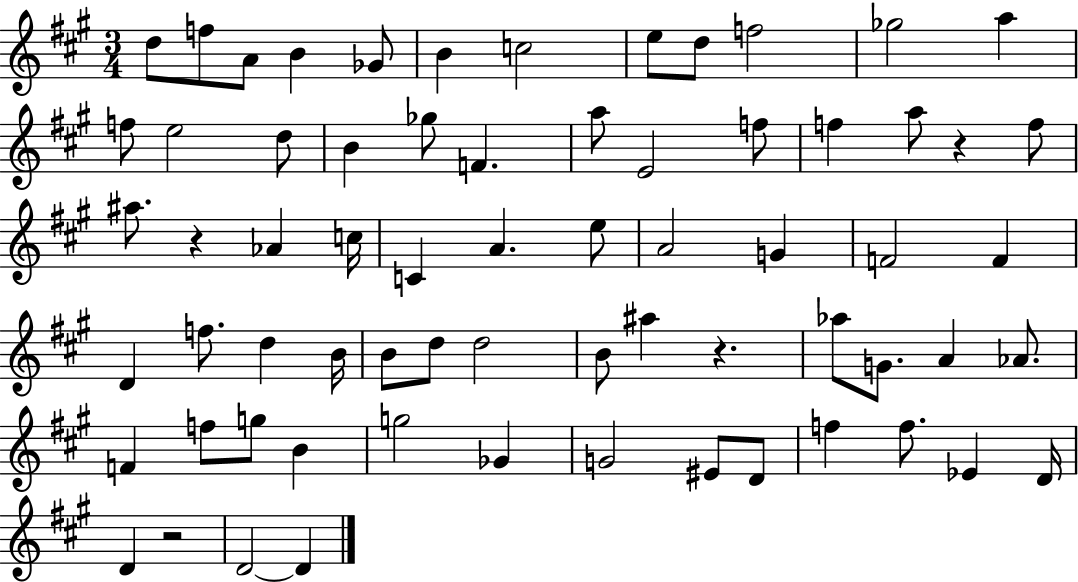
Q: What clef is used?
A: treble